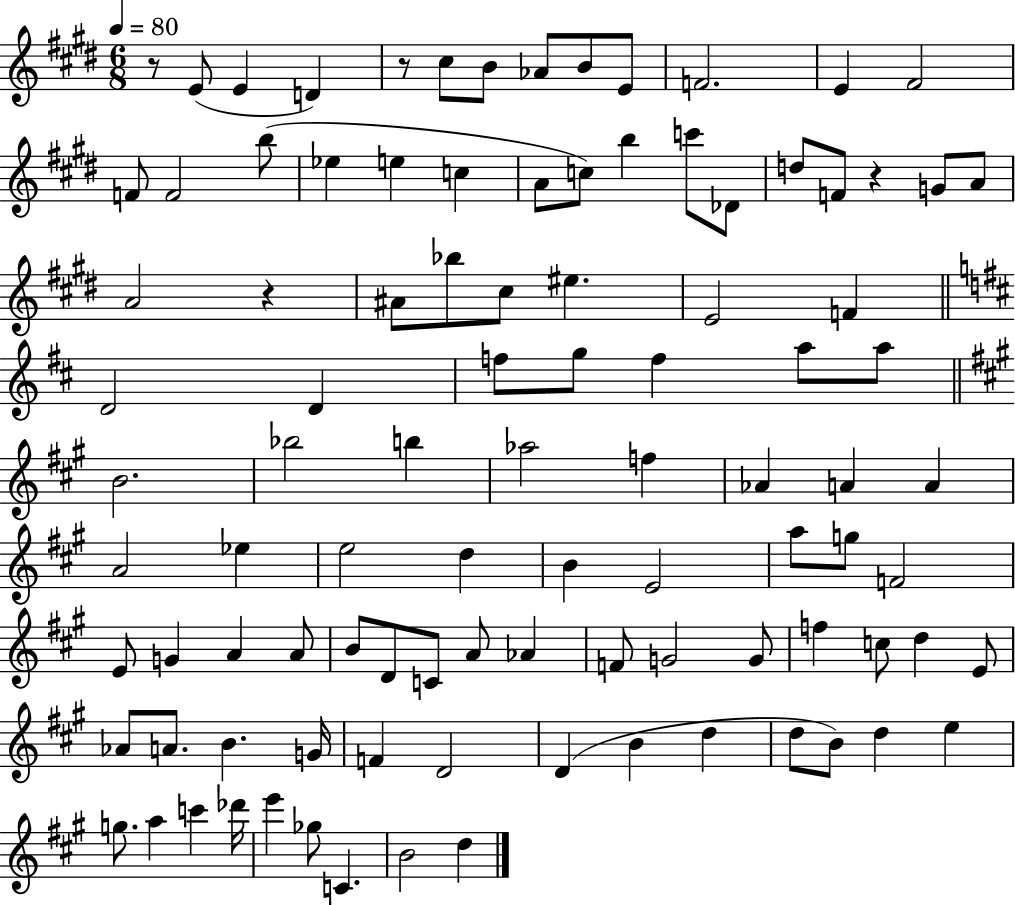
X:1
T:
M:6/8
L:1/8
Q:1/4=80
K:E
z (E E2 =D2) | z c B _A B E | =F6 | E2 F4 |
=F =F4 (b | _e2 =e2 =c2 | A =c) b2 =c' _D | =d =F z2 =G A |
A4 z2 | ^A _b c ^e3 | E4 =F2 ||
K:Bm
D4 D2 | =f g =f2 a a ||
K:A
B6 | _b4 =b2 | _a4 =f2 | _A2 =A2 =A2 |
A4 _e2 | e4 d2 | B2 E4 | a =g =F4 |
E =G2 A2 A | B D =C A _A2 | =F =G4 =G | =f2 =c d2 E |
_A =A3/2 B3 =G/2 | =F2 D4 | (D2 B2 d2 | d B) d2 e2 |
=g3/2 a2 =c'2 _d'/2 | e'2 _g =C3 | B4 d2 |]